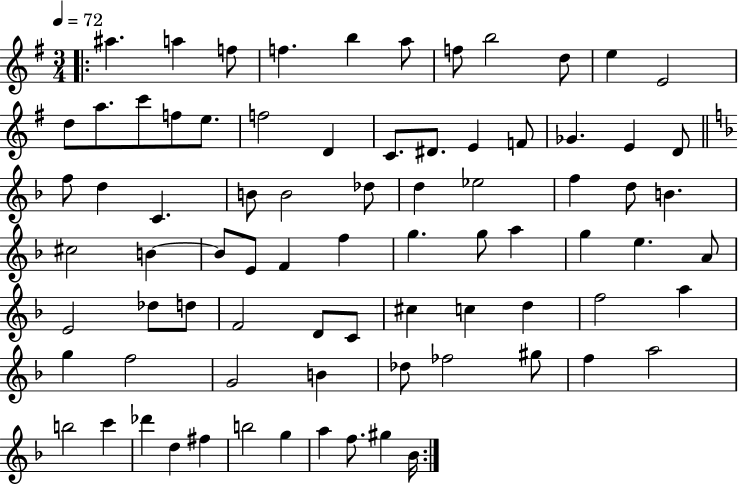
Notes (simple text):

A#5/q. A5/q F5/e F5/q. B5/q A5/e F5/e B5/h D5/e E5/q E4/h D5/e A5/e. C6/e F5/e E5/e. F5/h D4/q C4/e. D#4/e. E4/q F4/e Gb4/q. E4/q D4/e F5/e D5/q C4/q. B4/e B4/h Db5/e D5/q Eb5/h F5/q D5/e B4/q. C#5/h B4/q B4/e E4/e F4/q F5/q G5/q. G5/e A5/q G5/q E5/q. A4/e E4/h Db5/e D5/e F4/h D4/e C4/e C#5/q C5/q D5/q F5/h A5/q G5/q F5/h G4/h B4/q Db5/e Fb5/h G#5/e F5/q A5/h B5/h C6/q Db6/q D5/q F#5/q B5/h G5/q A5/q F5/e. G#5/q Bb4/s